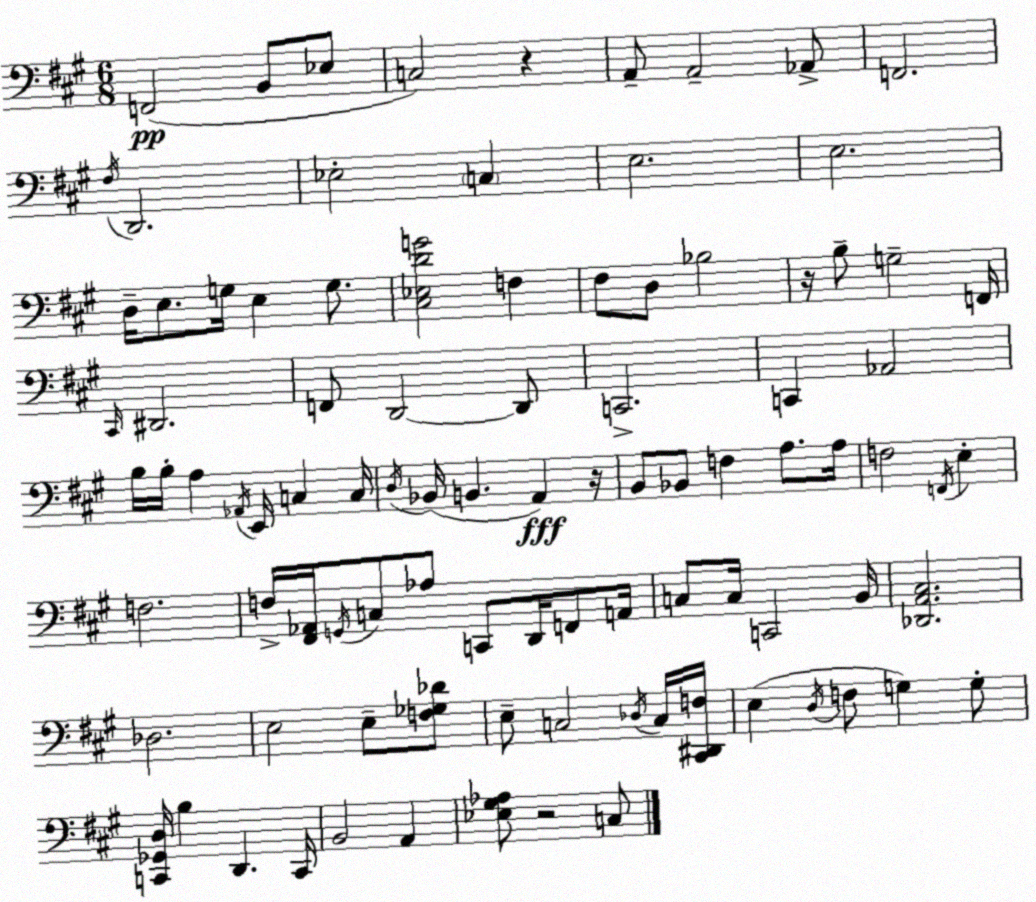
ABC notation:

X:1
T:
M:6/8
L:1/8
K:A clef=bass
(!pp!=F,,4 B,, _E, | =C,4) z2 | !tenuto!A,, !tenuto!A,,4 !accent!_A,, | =F,,6 |
{/F,/2} D,,6 | ._E,4 =C,2 | E,6 | E,6 |
!tenuto!D,/2 E,3/2 =G,/2 E,2 =G,3/2 | [C,_E,D=G]4 =F,2 | F, D, _B,4 | z/2 !tenuto!B, !tenuto!=G,4 =F,,/2 |
{C,,/2} ^D,,6 | =F,, D,,4- D,, | !accent!=C,,6 | =C,,2 _A,,4 |
B,/2 .B,/2 A,2 {/_A,,/2} E,,/2 =C,2 =C,/2 | {/D,/2} (_B,,/2 =B,,3 !fff!A,,2) z/2 | B,, _B,, =F,2 A,3/2 A,/2 | =F,4 {/=F,,/2} .E,2 |
=F,6 | !accent!=F,/2 [^F,,_A,,]/2 {/=G,,/2} =C, _A, =C,, D,,/2 =F,, =A,,/2 | =C, =C,/2 =C,,4 B,,/2 | [_D,,A,,C,]6 |
_D,6 | E,4 !tenuto!E, [=F,_G,_D] | !tenuto!E, =C,4 {/_D,/2} =C,/2 [^C,,^D,,=F,]/2 | (E,2 {/D,/2} =F, =G,2) .=G, |
[=C,,_G,,D,]/2 B,2 D,,3 =C,,/2 | B,,4 A,,2 | [_E,G,_A,] z4 =C, |]